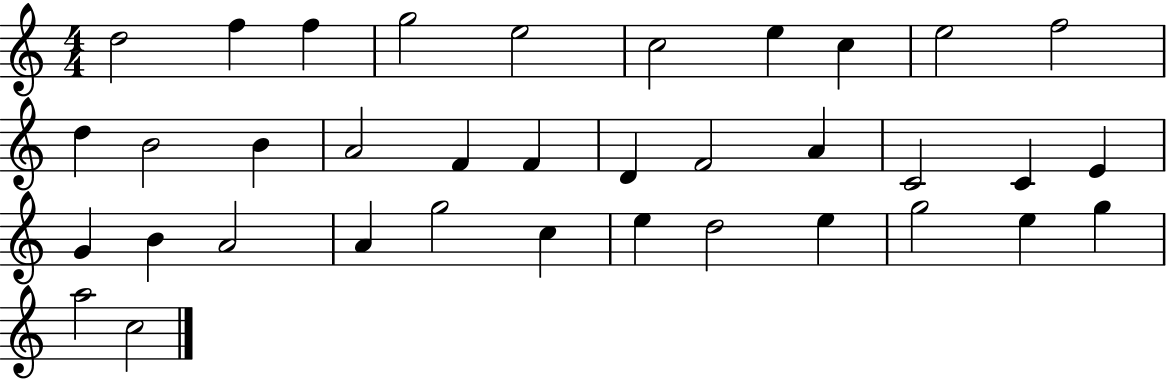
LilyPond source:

{
  \clef treble
  \numericTimeSignature
  \time 4/4
  \key c \major
  d''2 f''4 f''4 | g''2 e''2 | c''2 e''4 c''4 | e''2 f''2 | \break d''4 b'2 b'4 | a'2 f'4 f'4 | d'4 f'2 a'4 | c'2 c'4 e'4 | \break g'4 b'4 a'2 | a'4 g''2 c''4 | e''4 d''2 e''4 | g''2 e''4 g''4 | \break a''2 c''2 | \bar "|."
}